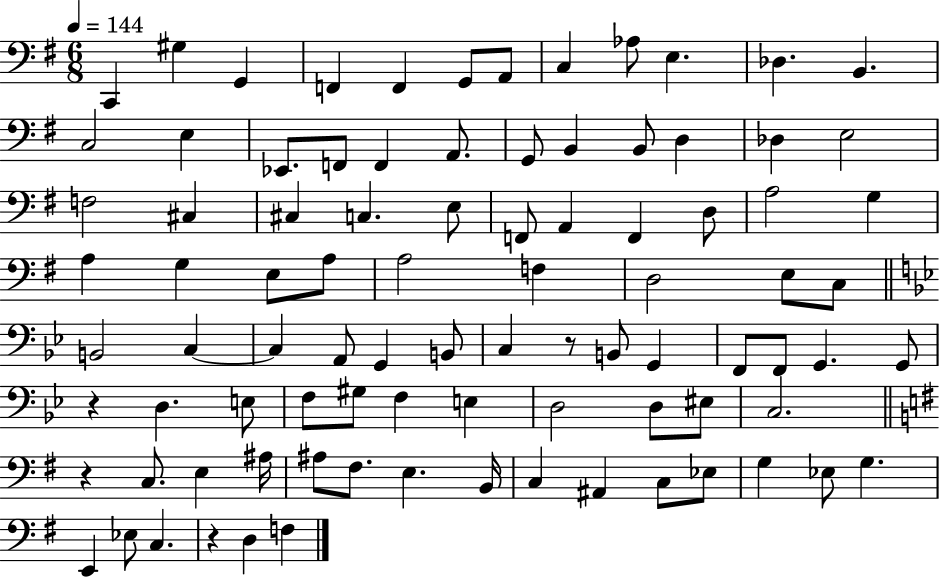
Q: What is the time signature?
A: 6/8